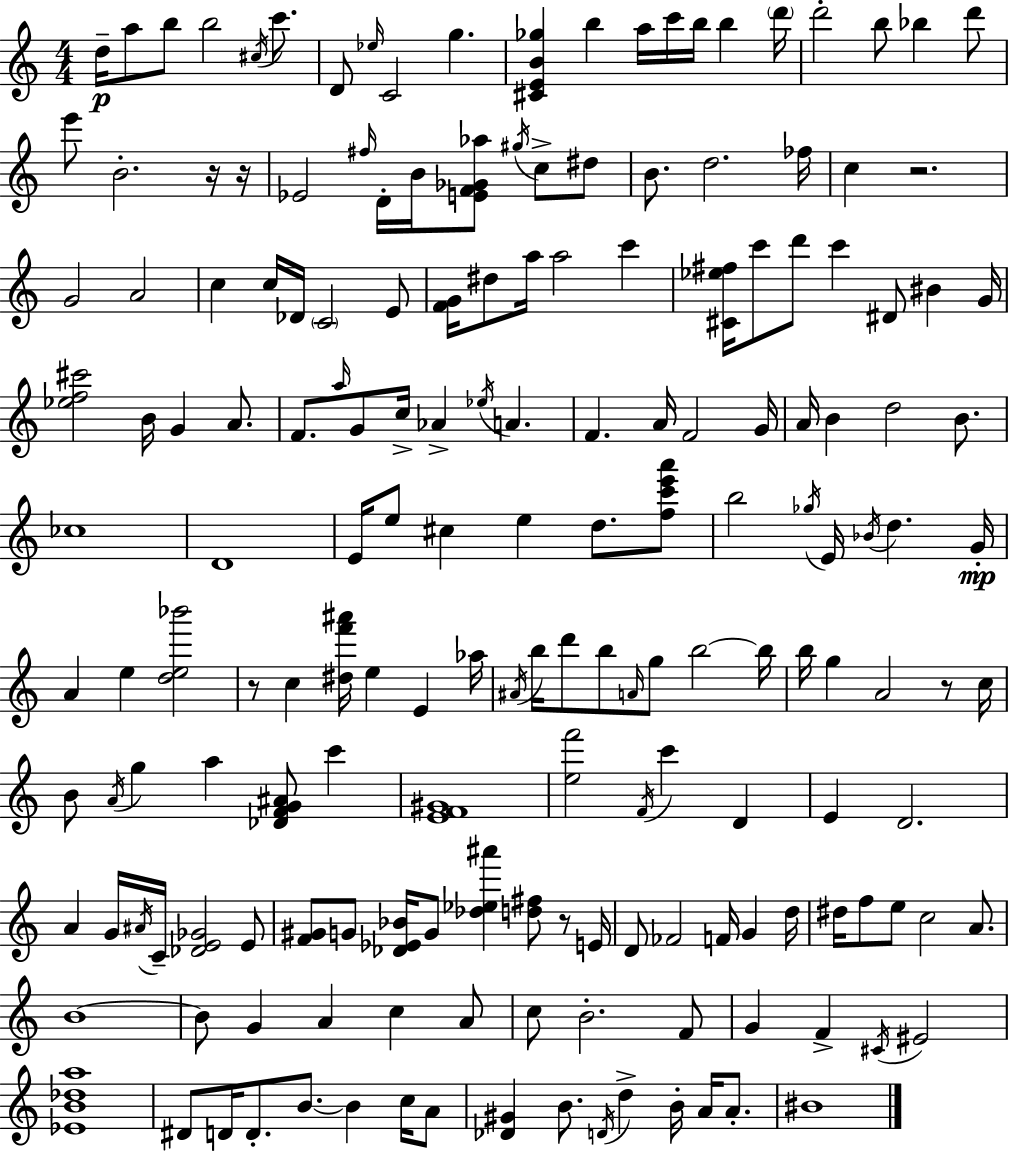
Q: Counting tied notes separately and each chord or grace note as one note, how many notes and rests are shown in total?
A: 178